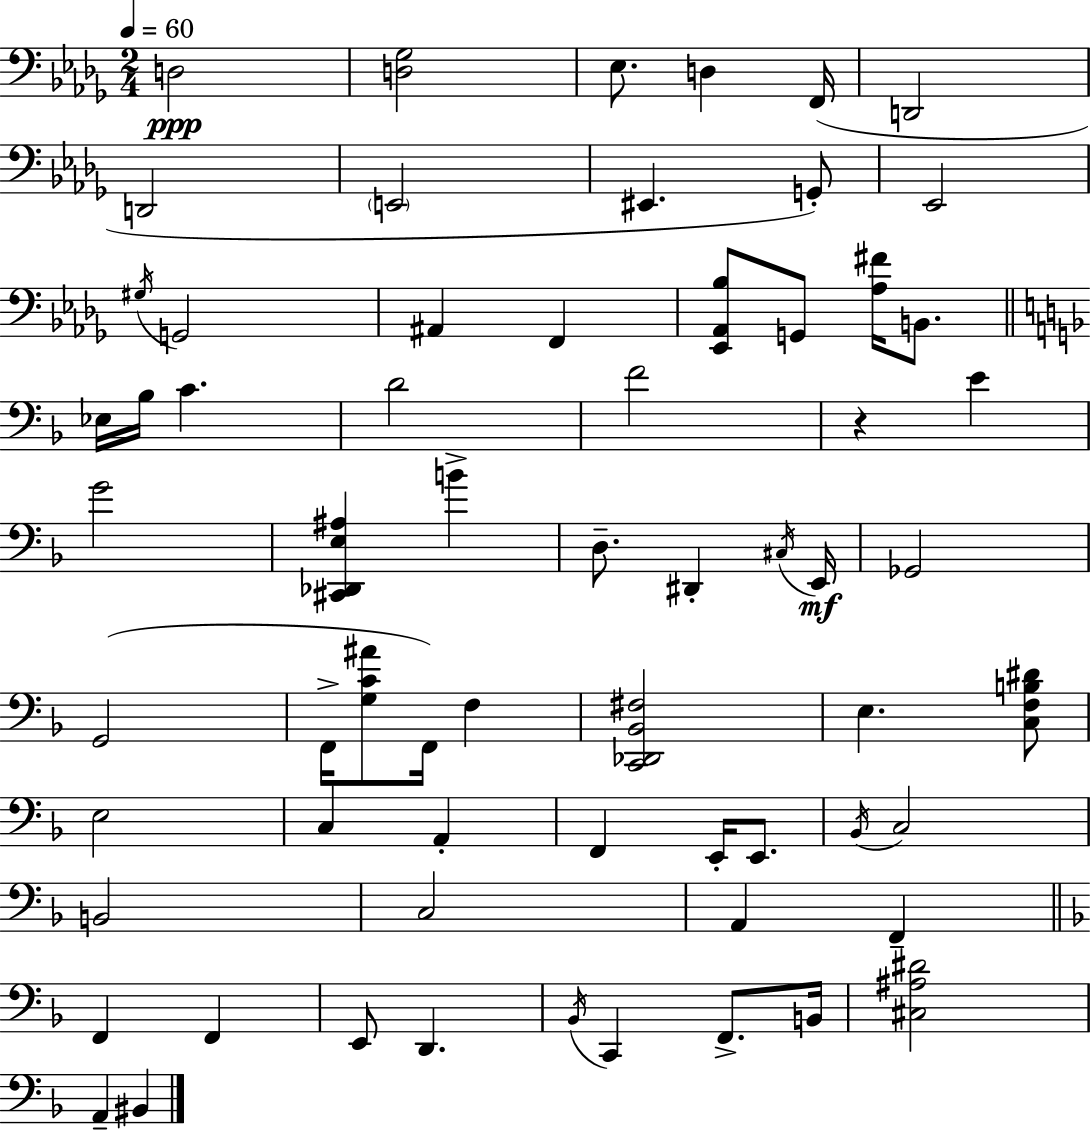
X:1
T:
M:2/4
L:1/8
Q:1/4=60
K:Bbm clef=bass
!ppp!=D,4 | [=D,G,]4 | E,3/2 =D,2 (F,,/2 | =D,,4 |
=D,,4 | =E,,4 | ^E,,3 .=G,,) | E,,4 |
{/^G,/2} =G,,4 | ^A,,2 F,,2 | [E,,A,,B,] =G,, [A,^F]/2 =B,,3/2 ||
K:F clef=bass
_E,/2 B,/2 C3 | D4 | F4 | z2 E2 |
G4 | [^C,,_D,,E,^A,]2 !accent!=B2 | !tenuto!D,3/2 .^D,,2 {/^C,/2} !mf!E,,/2 | _G,,4 |
(G,,4 | !accent!F,,/2 [G,C^A] F,,/2) F,2 | [C,,_D,,B,,^F,]4 | E,3 [C,F,=B,^D] |
E,4 | C,2 .A,,2 | F,,2 .E,,/2 E,,3/2 | {/B,,/2} C,4 |
=B,,4 | C,4 | A,,2 !tenuto!F,,2 ||
K:Dm clef=bass
F,,2 F,,2 | E,, D,,3 | {/B,,/2} C,,2 !accent!F,,3/2 =B,,/2 | [^C,^A,^D]4 |
!tenuto!A,,2 ^B,,2 |]